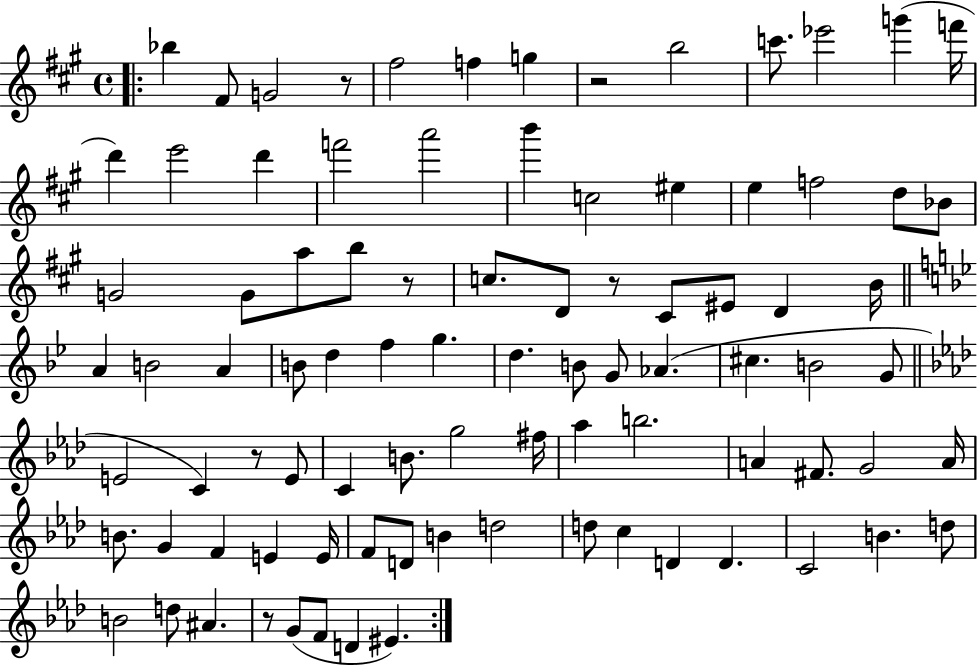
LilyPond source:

{
  \clef treble
  \time 4/4
  \defaultTimeSignature
  \key a \major
  \repeat volta 2 { \bar ".|:" bes''4 fis'8 g'2 r8 | fis''2 f''4 g''4 | r2 b''2 | c'''8. ees'''2 g'''4( f'''16 | \break d'''4) e'''2 d'''4 | f'''2 a'''2 | b'''4 c''2 eis''4 | e''4 f''2 d''8 bes'8 | \break g'2 g'8 a''8 b''8 r8 | c''8. d'8 r8 cis'8 eis'8 d'4 b'16 | \bar "||" \break \key g \minor a'4 b'2 a'4 | b'8 d''4 f''4 g''4. | d''4. b'8 g'8 aes'4.( | cis''4. b'2 g'8 | \break \bar "||" \break \key aes \major e'2 c'4) r8 e'8 | c'4 b'8. g''2 fis''16 | aes''4 b''2. | a'4 fis'8. g'2 a'16 | \break b'8. g'4 f'4 e'4 e'16 | f'8 d'8 b'4 d''2 | d''8 c''4 d'4 d'4. | c'2 b'4. d''8 | \break b'2 d''8 ais'4. | r8 g'8( f'8 d'4 eis'4.) | }
}